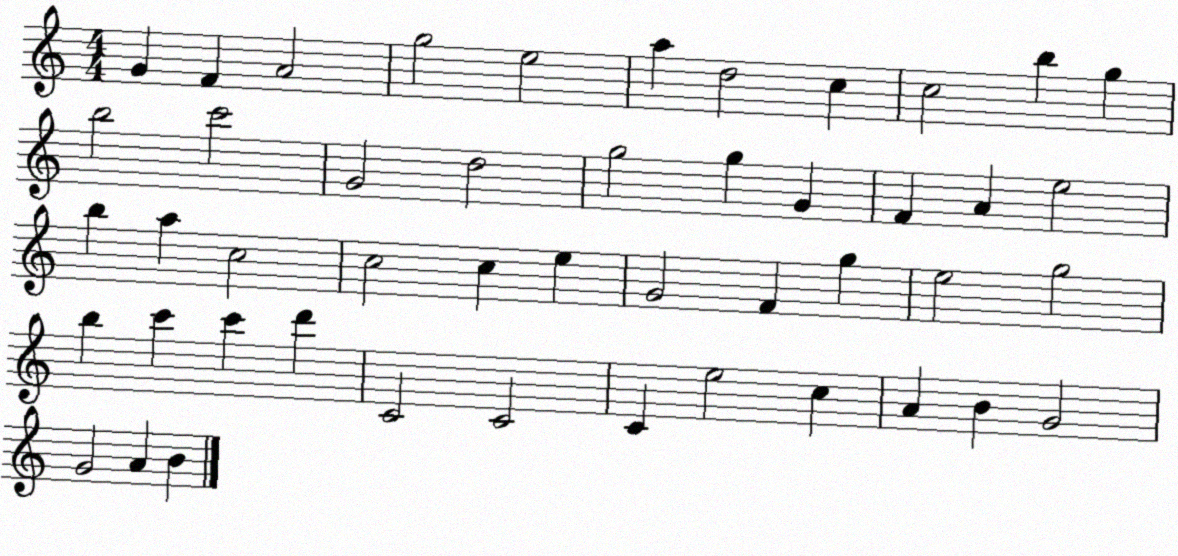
X:1
T:
M:4/4
L:1/8
K:C
G2 F2 A4 | g4 e4 | a2 d4 c2 | c4 b2 g2 |
b4 c'4 | G4 d4 | g4 g2 G2 | F2 A2 e4 |
b2 a2 c4 | c4 c2 e2 | G4 F2 g2 | e4 g4 |
b2 c'2 c'2 d'2 | C4 C4 | C2 e4 c2 | A2 B2 G4 |
G4 A2 B2 |]